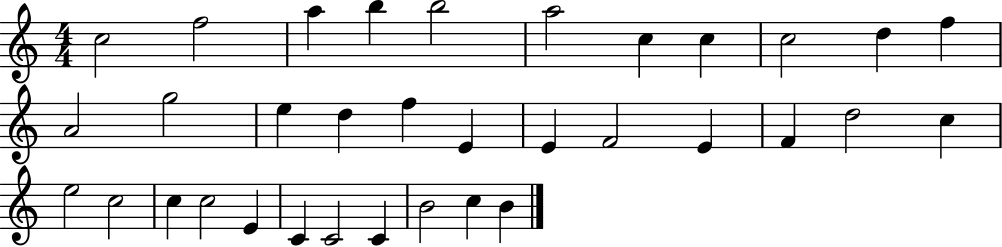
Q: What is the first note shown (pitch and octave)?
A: C5